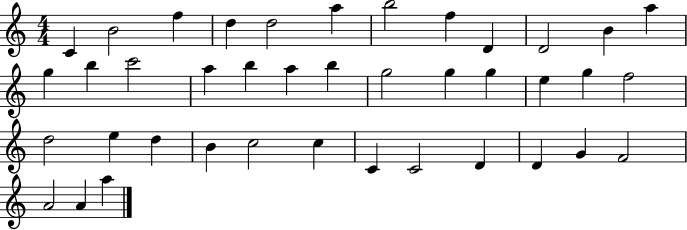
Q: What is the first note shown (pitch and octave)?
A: C4